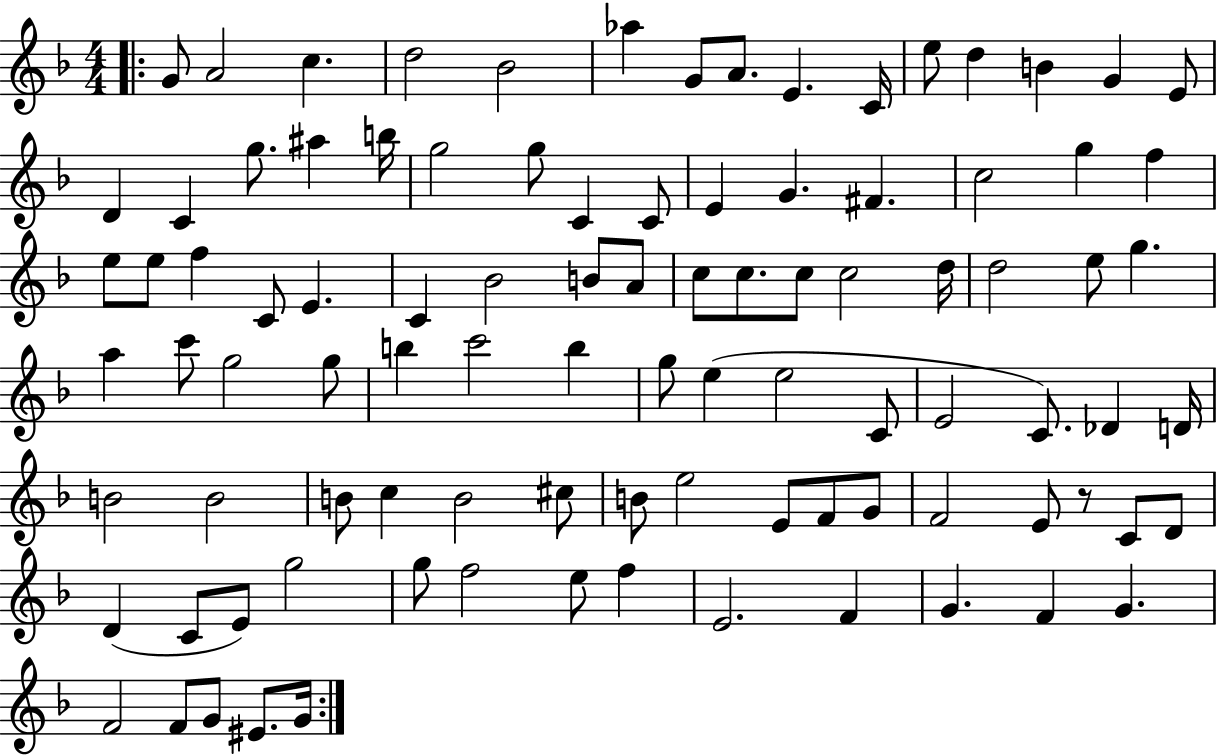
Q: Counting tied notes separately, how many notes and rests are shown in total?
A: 96